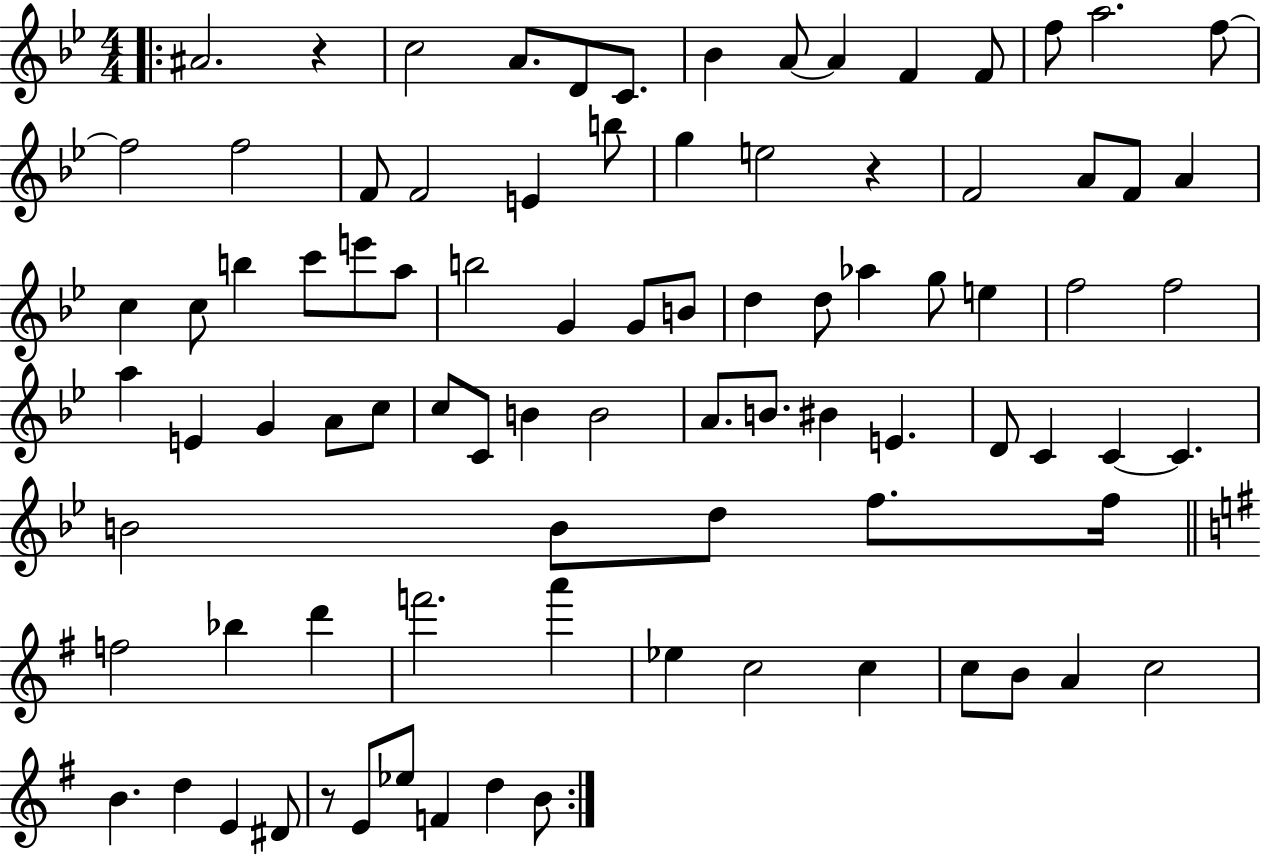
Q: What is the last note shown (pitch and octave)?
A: B4